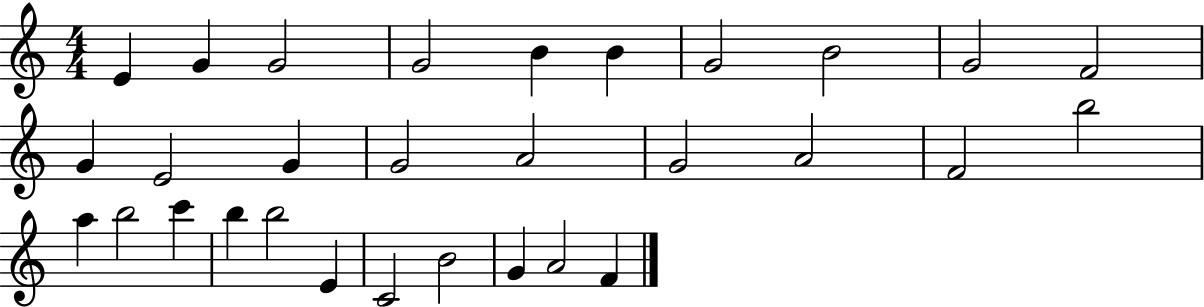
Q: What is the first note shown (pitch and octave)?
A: E4